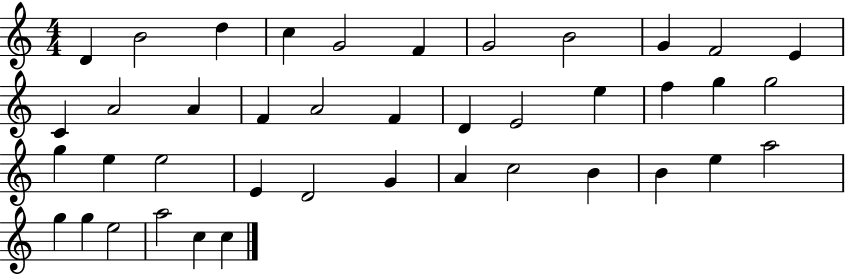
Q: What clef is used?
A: treble